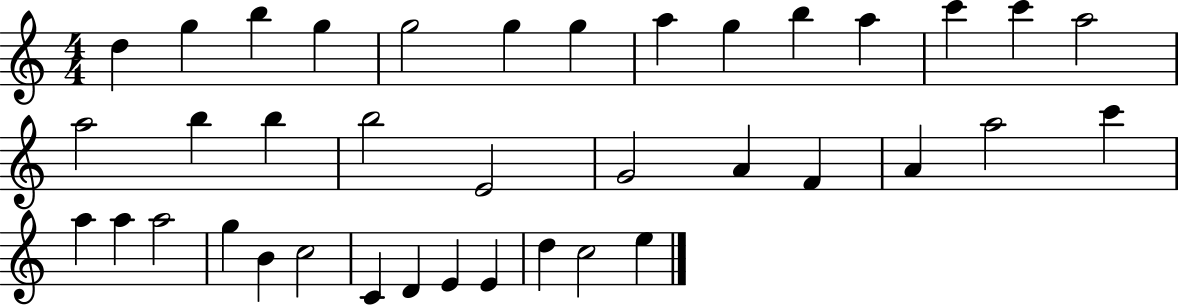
D5/q G5/q B5/q G5/q G5/h G5/q G5/q A5/q G5/q B5/q A5/q C6/q C6/q A5/h A5/h B5/q B5/q B5/h E4/h G4/h A4/q F4/q A4/q A5/h C6/q A5/q A5/q A5/h G5/q B4/q C5/h C4/q D4/q E4/q E4/q D5/q C5/h E5/q